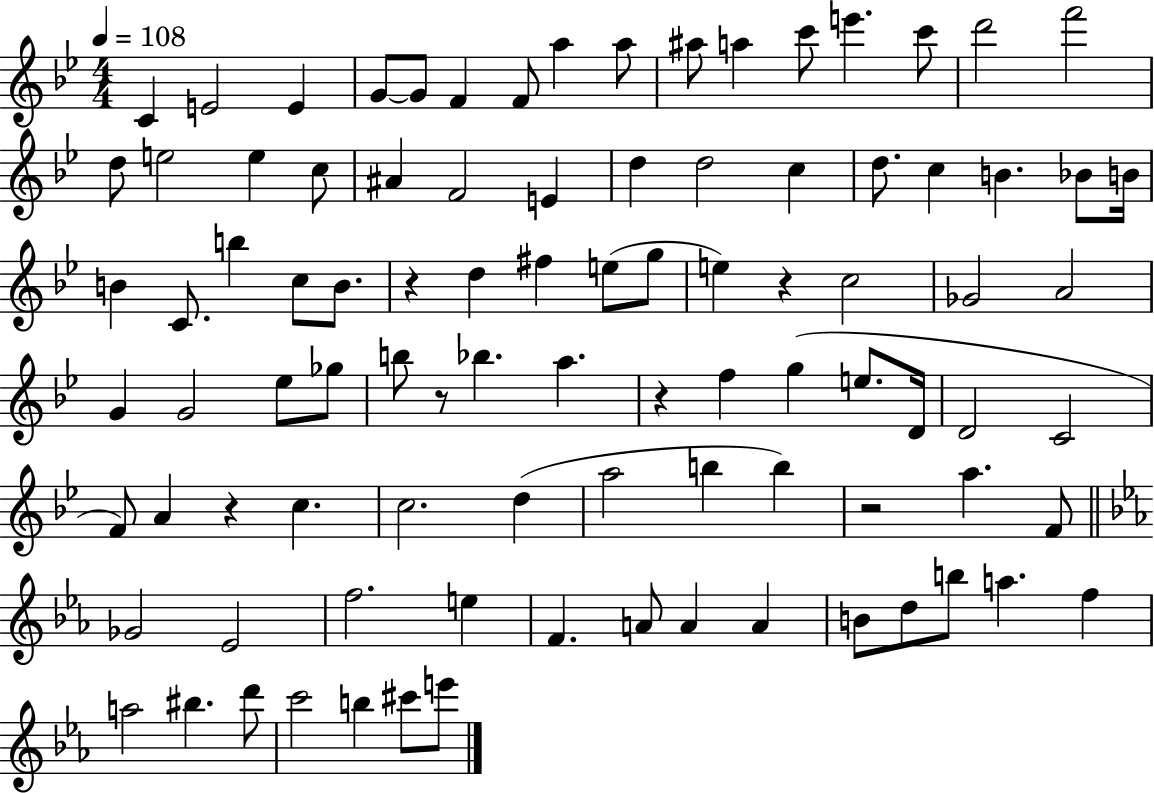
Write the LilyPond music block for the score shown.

{
  \clef treble
  \numericTimeSignature
  \time 4/4
  \key bes \major
  \tempo 4 = 108
  c'4 e'2 e'4 | g'8~ g'8 f'4 f'8 a''4 a''8 | ais''8 a''4 c'''8 e'''4. c'''8 | d'''2 f'''2 | \break d''8 e''2 e''4 c''8 | ais'4 f'2 e'4 | d''4 d''2 c''4 | d''8. c''4 b'4. bes'8 b'16 | \break b'4 c'8. b''4 c''8 b'8. | r4 d''4 fis''4 e''8( g''8 | e''4) r4 c''2 | ges'2 a'2 | \break g'4 g'2 ees''8 ges''8 | b''8 r8 bes''4. a''4. | r4 f''4 g''4( e''8. d'16 | d'2 c'2 | \break f'8) a'4 r4 c''4. | c''2. d''4( | a''2 b''4 b''4) | r2 a''4. f'8 | \break \bar "||" \break \key ees \major ges'2 ees'2 | f''2. e''4 | f'4. a'8 a'4 a'4 | b'8 d''8 b''8 a''4. f''4 | \break a''2 bis''4. d'''8 | c'''2 b''4 cis'''8 e'''8 | \bar "|."
}